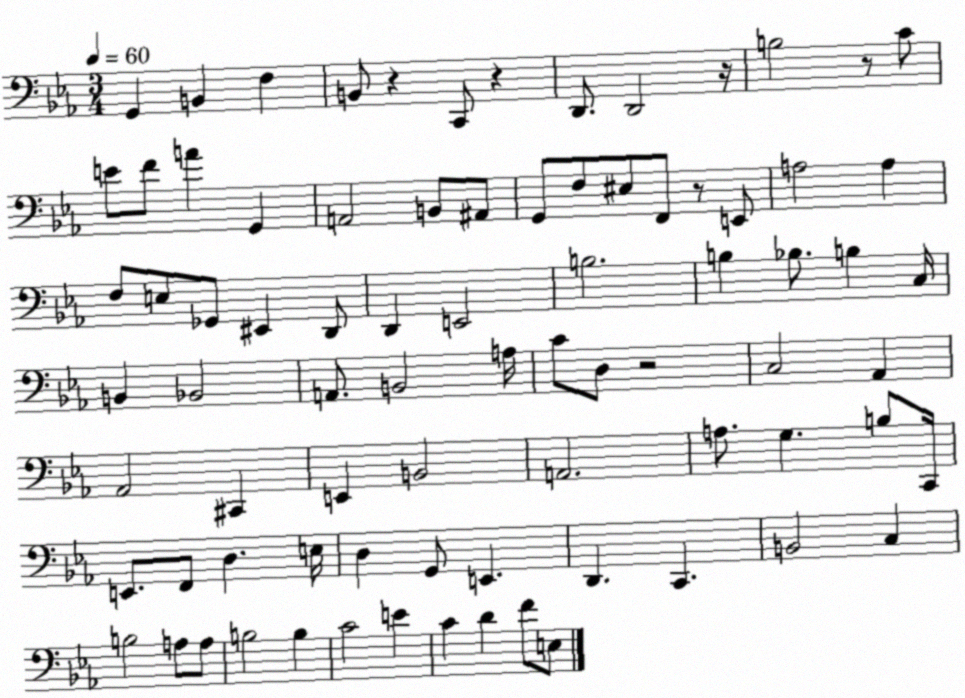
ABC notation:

X:1
T:
M:3/4
L:1/8
Q:1/4=60
K:Eb clef=bass
G,,2 =B,,2 F,2 | =B,, z2 C,, z2 | D,,3/2 D,,4 z/2 | =B,4 z C |
=E F =A2 G,,2 | =A,,4 =B,, ^A,, | G,, F, ^E, F,, z =E,, | =A,4 =A,2 |
F, =E, _G,, ^E,,2 D,, | D,,2 =E,,4 | =B,6 | =B,2 _B,3/2 =B,2 C,/2 |
=B,,2 _B,,4 | =A,,3/2 =B,,4 =A,/2 | C D, z4 | C,4 A,,2 |
A,,4 ^C,,2 | =E,,2 =B,,4 | =A,,6 | =A,3/2 G,3 =B, C,,/2 |
=E,,3/2 F,, D,3 =E,/2 | D,2 G,, =E,,3 | D,,3 C,,3 | =B,,4 C,2 |
=B,4 =A, =A, | =B,4 =B,2 | C4 =E2 | C2 D2 F =E, |]